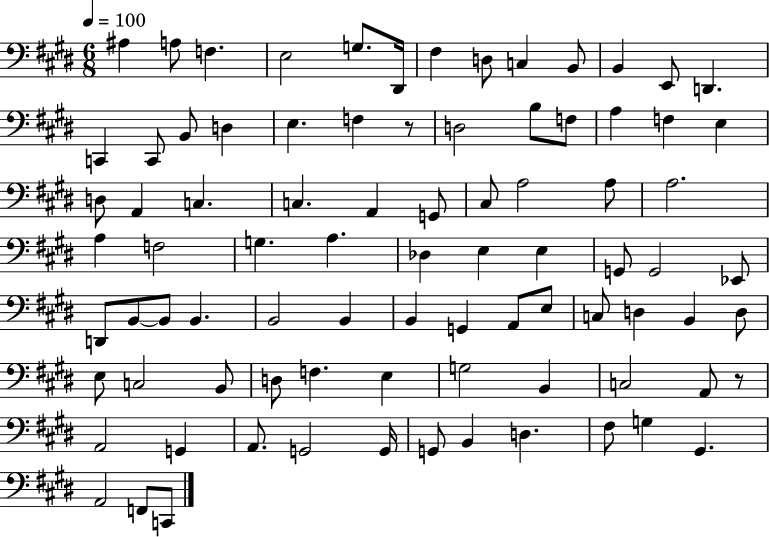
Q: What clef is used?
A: bass